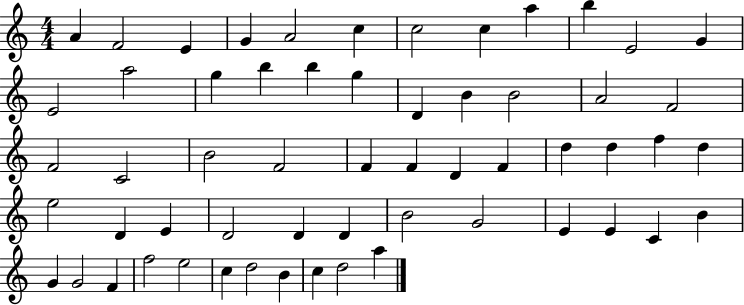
{
  \clef treble
  \numericTimeSignature
  \time 4/4
  \key c \major
  a'4 f'2 e'4 | g'4 a'2 c''4 | c''2 c''4 a''4 | b''4 e'2 g'4 | \break e'2 a''2 | g''4 b''4 b''4 g''4 | d'4 b'4 b'2 | a'2 f'2 | \break f'2 c'2 | b'2 f'2 | f'4 f'4 d'4 f'4 | d''4 d''4 f''4 d''4 | \break e''2 d'4 e'4 | d'2 d'4 d'4 | b'2 g'2 | e'4 e'4 c'4 b'4 | \break g'4 g'2 f'4 | f''2 e''2 | c''4 d''2 b'4 | c''4 d''2 a''4 | \break \bar "|."
}